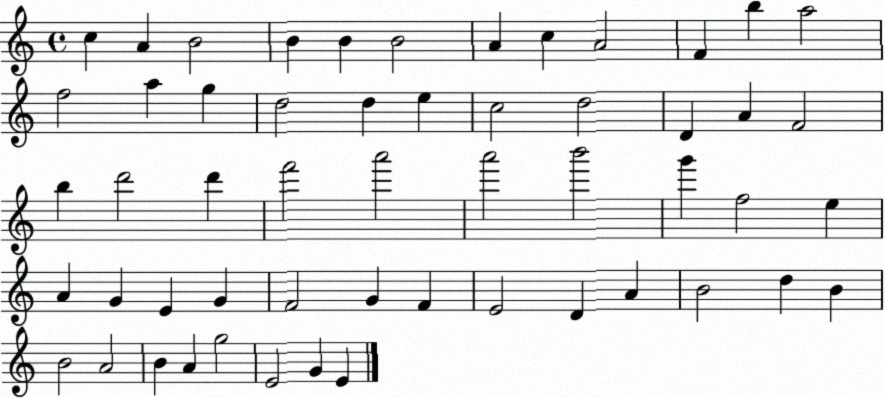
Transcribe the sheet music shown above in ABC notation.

X:1
T:
M:C
L:1/8
K:C
c2 A2 B4 | B2 B2 B4 | A2 c2 A4 | F2 b2 a4 |
f4 a2 g2 | d4 d2 e2 | c4 d4 | D2 A2 F4 |
b2 d'4 d'2 | f'4 a'4 | a'4 b'4 | g'2 f4 e2 |
A2 G2 E2 G2 | F4 G2 F2 | E4 D2 A2 | B4 d2 B2 |
B4 A4 | B2 A2 g4 | E4 G2 E2 |]